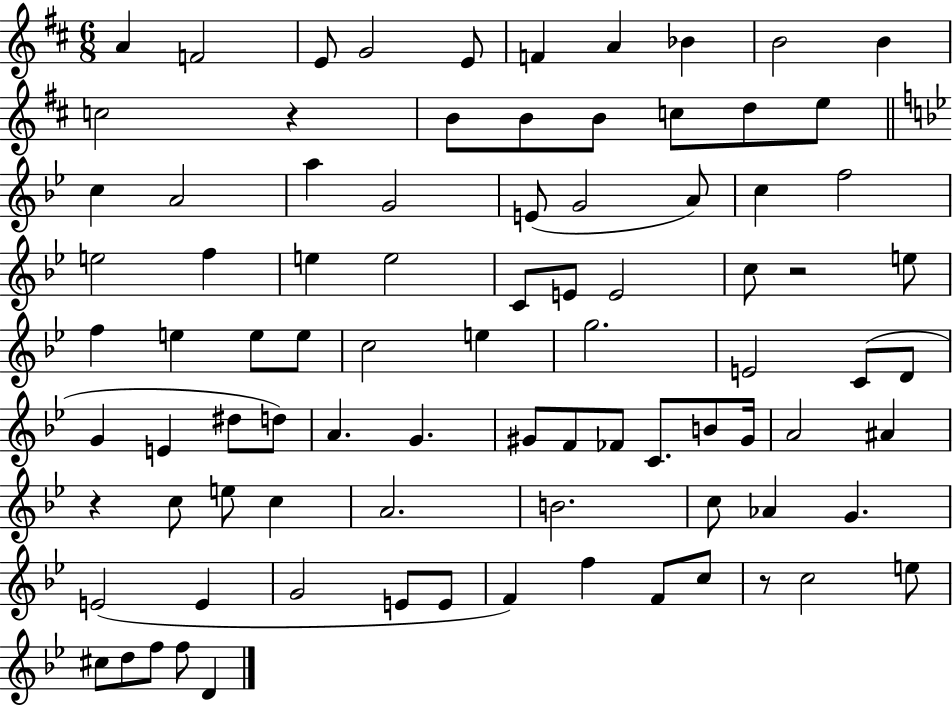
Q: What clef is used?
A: treble